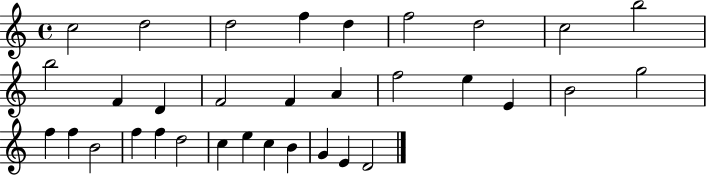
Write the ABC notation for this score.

X:1
T:
M:C
L:1/8
K:C
c4 d4 | d4 f2 d2 | f4 d4 | c4 b4 |
b4 F2 D2 | F4 F2 A2 | f4 e2 E2 | B4 g4 |
f2 f2 B4 | f2 f2 d4 | c2 e2 c2 B2 | G2 E2 D4 |]